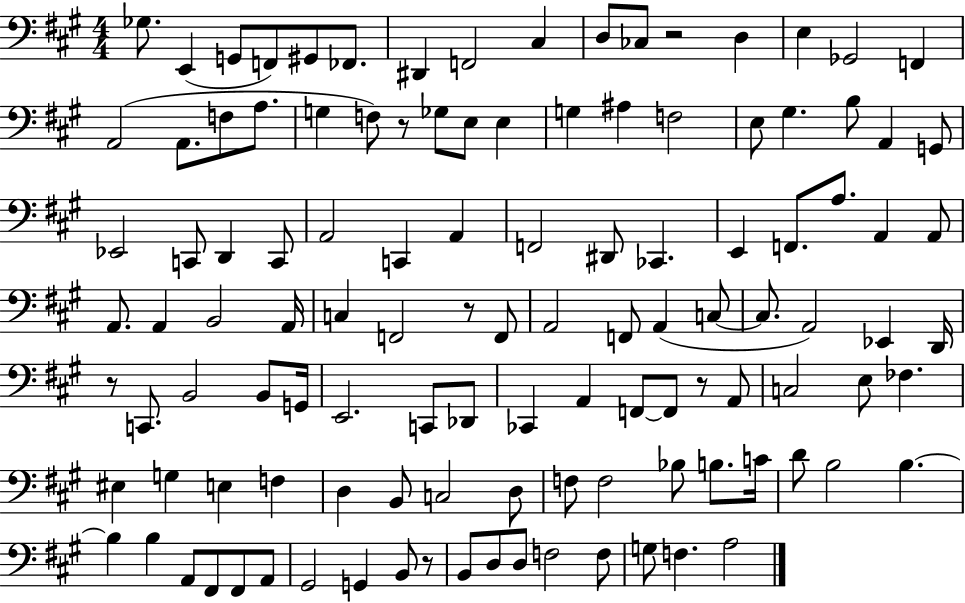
X:1
T:
M:4/4
L:1/8
K:A clef=bass
_G,3/2 (E,,2 =G,, =F,,) ^G,, _F,,3/2 | ^D,,2 =F,,4 C,2 | D, _C, z4 D,2 | E,2 _G,,4 =F,,2 |
(A,,4 A,,3/2 =F, A,3/2 | =G,2 =F,) z _G, E, E,2 | =G,2 ^A,2 =F,4 | E, G,3 B, A,,2 =G,, |
_E,,4 =C,, D,,2 =C,, | A,,4 =C,,2 A,,2 | =F,,4 ^D,, _C,,3 | E,,2 =F,,3/2 A,3/2 A,,2 A,, |
A,,3/2 A,,2 B,,4 A,,/2 | =C,2 =F,,4 z =F,, | A,,4 =F,, (A,,2 =C,- | =C,3/2 A,,4) _E,,2 D,,/2 |
z =C,,3/2 B,,4 B,, =G,,/2 | E,,6 =C,, _D,, | _C,,2 A,,2 =F,,- =F,, z A,, | =C,4 E, _F,3 |
^E,2 =G,2 =E,2 =F,2 | D,2 B,, =C,4 D, | =F, =F,4 _B, =B,3/2 =C/2 | D B,4 B,3- |
B,2 B,2 A,, F,, F,, A,, | G,,4 =G,,2 B,, z | B,, D, D, =F,4 =F, | =G, =F,3 A,4 |]